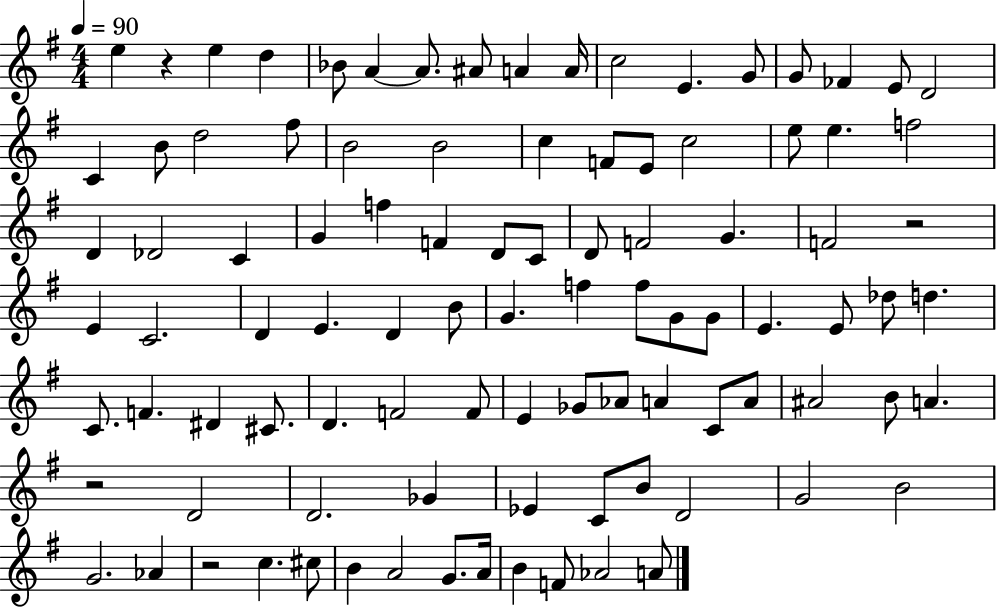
E5/q R/q E5/q D5/q Bb4/e A4/q A4/e. A#4/e A4/q A4/s C5/h E4/q. G4/e G4/e Fb4/q E4/e D4/h C4/q B4/e D5/h F#5/e B4/h B4/h C5/q F4/e E4/e C5/h E5/e E5/q. F5/h D4/q Db4/h C4/q G4/q F5/q F4/q D4/e C4/e D4/e F4/h G4/q. F4/h R/h E4/q C4/h. D4/q E4/q. D4/q B4/e G4/q. F5/q F5/e G4/e G4/e E4/q. E4/e Db5/e D5/q. C4/e. F4/q. D#4/q C#4/e. D4/q. F4/h F4/e E4/q Gb4/e Ab4/e A4/q C4/e A4/e A#4/h B4/e A4/q. R/h D4/h D4/h. Gb4/q Eb4/q C4/e B4/e D4/h G4/h B4/h G4/h. Ab4/q R/h C5/q. C#5/e B4/q A4/h G4/e. A4/s B4/q F4/e Ab4/h A4/e